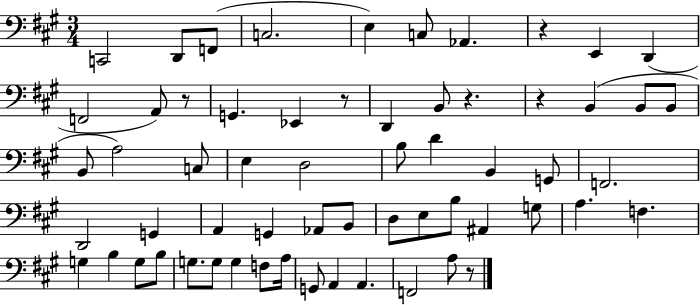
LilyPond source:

{
  \clef bass
  \numericTimeSignature
  \time 3/4
  \key a \major
  c,2 d,8 f,8( | c2. | e4) c8 aes,4. | r4 e,4 d,4( | \break f,2 a,8) r8 | g,4. ees,4 r8 | d,4 b,8 r4. | r4 b,4( b,8 b,8 | \break b,8 a2) c8 | e4 d2 | b8 d'4 b,4 g,8 | f,2. | \break d,2 g,4 | a,4 g,4 aes,8 b,8 | d8 e8 b8 ais,4 g8 | a4. f4. | \break g4 b4 g8 b8 | g8. g8 g4 f8 a16 | g,8 a,4 a,4. | f,2 a8 r8 | \break \bar "|."
}